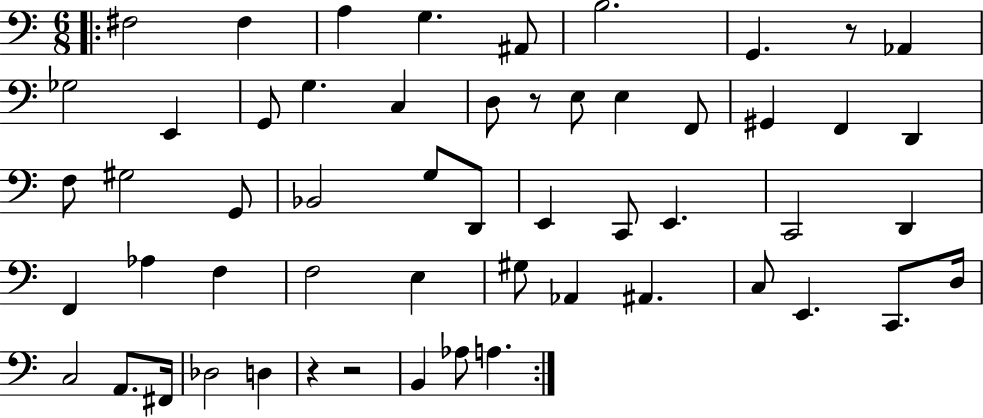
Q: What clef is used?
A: bass